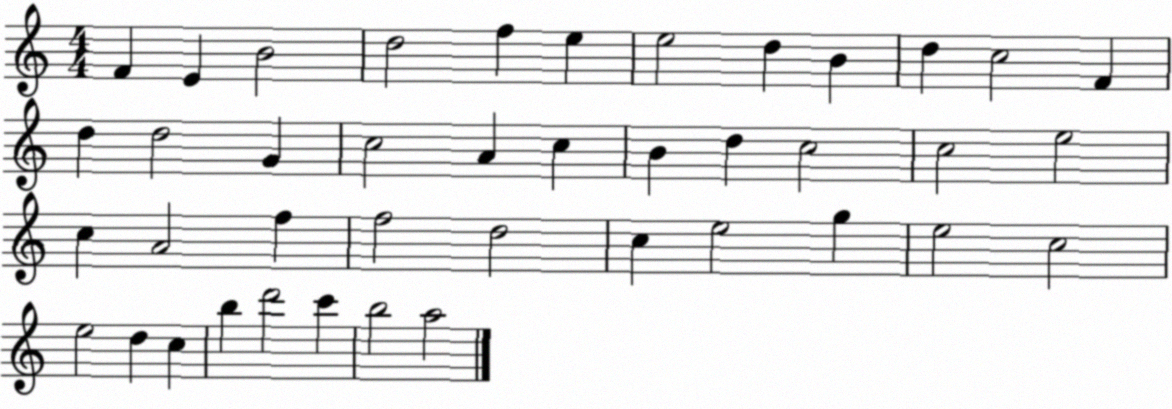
X:1
T:
M:4/4
L:1/8
K:C
F2 E2 B4 | d4 f2 e2 | e4 d2 B2 | d2 c4 F2 |
d2 d4 G2 | c4 A2 c2 | B2 d2 c4 | c4 e4 |
c2 A4 f2 | f4 d4 | c2 e4 g2 | e4 c4 |
e4 d2 c2 | b2 d'4 c'2 | b4 a4 |]